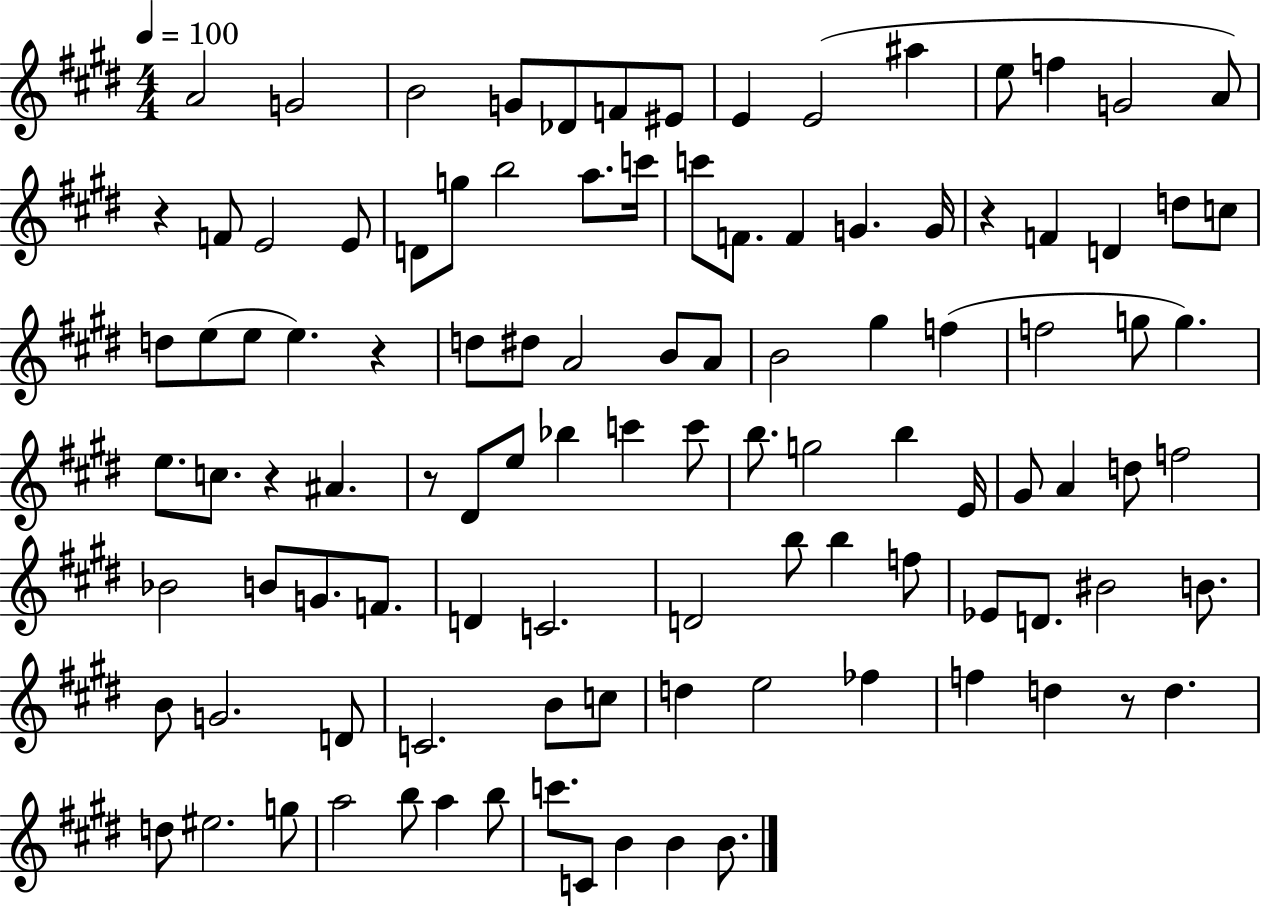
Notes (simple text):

A4/h G4/h B4/h G4/e Db4/e F4/e E#4/e E4/q E4/h A#5/q E5/e F5/q G4/h A4/e R/q F4/e E4/h E4/e D4/e G5/e B5/h A5/e. C6/s C6/e F4/e. F4/q G4/q. G4/s R/q F4/q D4/q D5/e C5/e D5/e E5/e E5/e E5/q. R/q D5/e D#5/e A4/h B4/e A4/e B4/h G#5/q F5/q F5/h G5/e G5/q. E5/e. C5/e. R/q A#4/q. R/e D#4/e E5/e Bb5/q C6/q C6/e B5/e. G5/h B5/q E4/s G#4/e A4/q D5/e F5/h Bb4/h B4/e G4/e. F4/e. D4/q C4/h. D4/h B5/e B5/q F5/e Eb4/e D4/e. B#4/h B4/e. B4/e G4/h. D4/e C4/h. B4/e C5/e D5/q E5/h Fb5/q F5/q D5/q R/e D5/q. D5/e E#5/h. G5/e A5/h B5/e A5/q B5/e C6/e. C4/e B4/q B4/q B4/e.